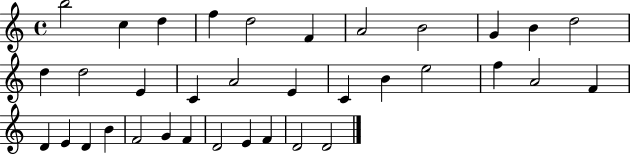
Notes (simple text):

B5/h C5/q D5/q F5/q D5/h F4/q A4/h B4/h G4/q B4/q D5/h D5/q D5/h E4/q C4/q A4/h E4/q C4/q B4/q E5/h F5/q A4/h F4/q D4/q E4/q D4/q B4/q F4/h G4/q F4/q D4/h E4/q F4/q D4/h D4/h